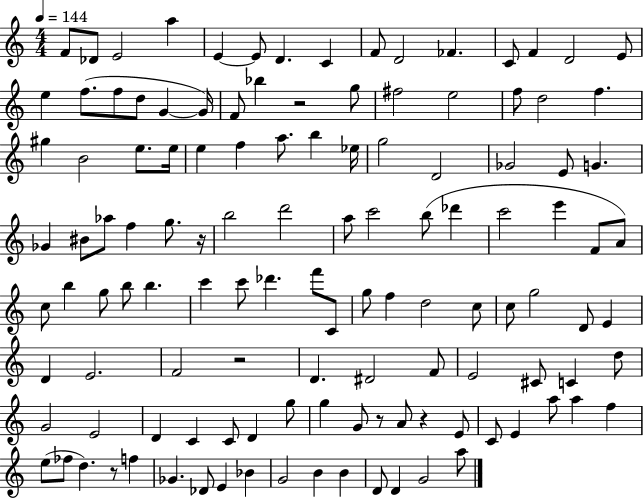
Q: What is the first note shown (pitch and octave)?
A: F4